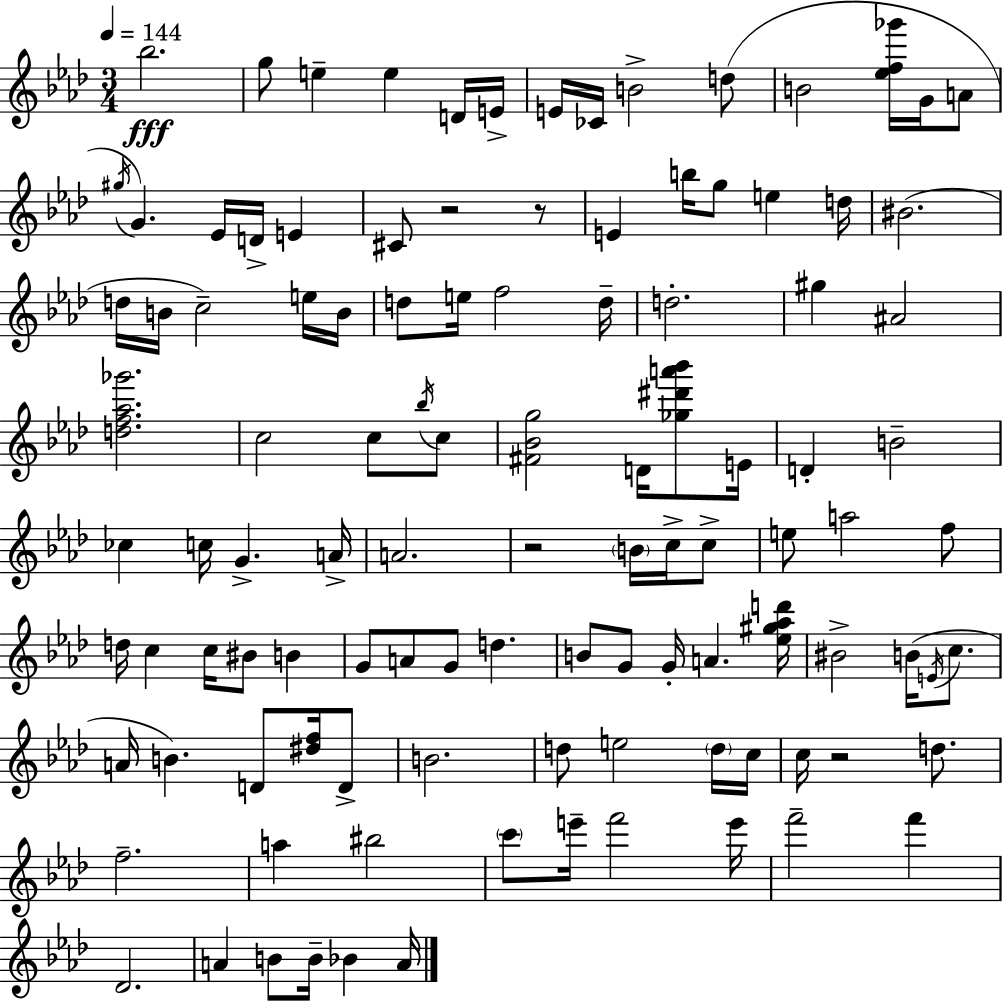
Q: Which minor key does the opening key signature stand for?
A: F minor